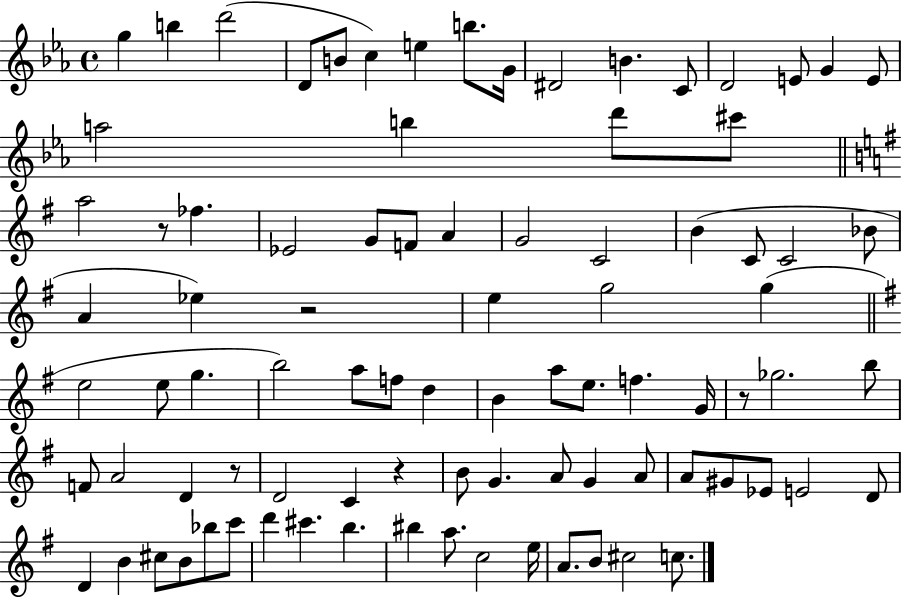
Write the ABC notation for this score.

X:1
T:
M:C
L:1/8
K:Eb
g2 =b2 (d'4 | D =B c2) =e2 =b3/2 G/2 | ^D4 =B3 C | D4 =E G2 =E |
=a4 =b2 d' ^c' ||
K:G
a4 z _f3 | _E4 G =F A2 | G4 C4 | (B2 C C4 _B |
A2 _e2) z4 | e2 g4 (g2 ||
K:Em
e4 e g3 | b4) a =f d2 | B2 a e3/2 =f3 G/2 | z _g6 b |
=F A4 D2 z | D4 C2 z2 | B G3 A G2 A | A ^G _E =E4 D |
D2 B2 ^c B _b =c' | d'2 ^c'3 b3 | ^b2 a3/2 c4 e/2 | A3/2 B ^c4 =c3/2 |]